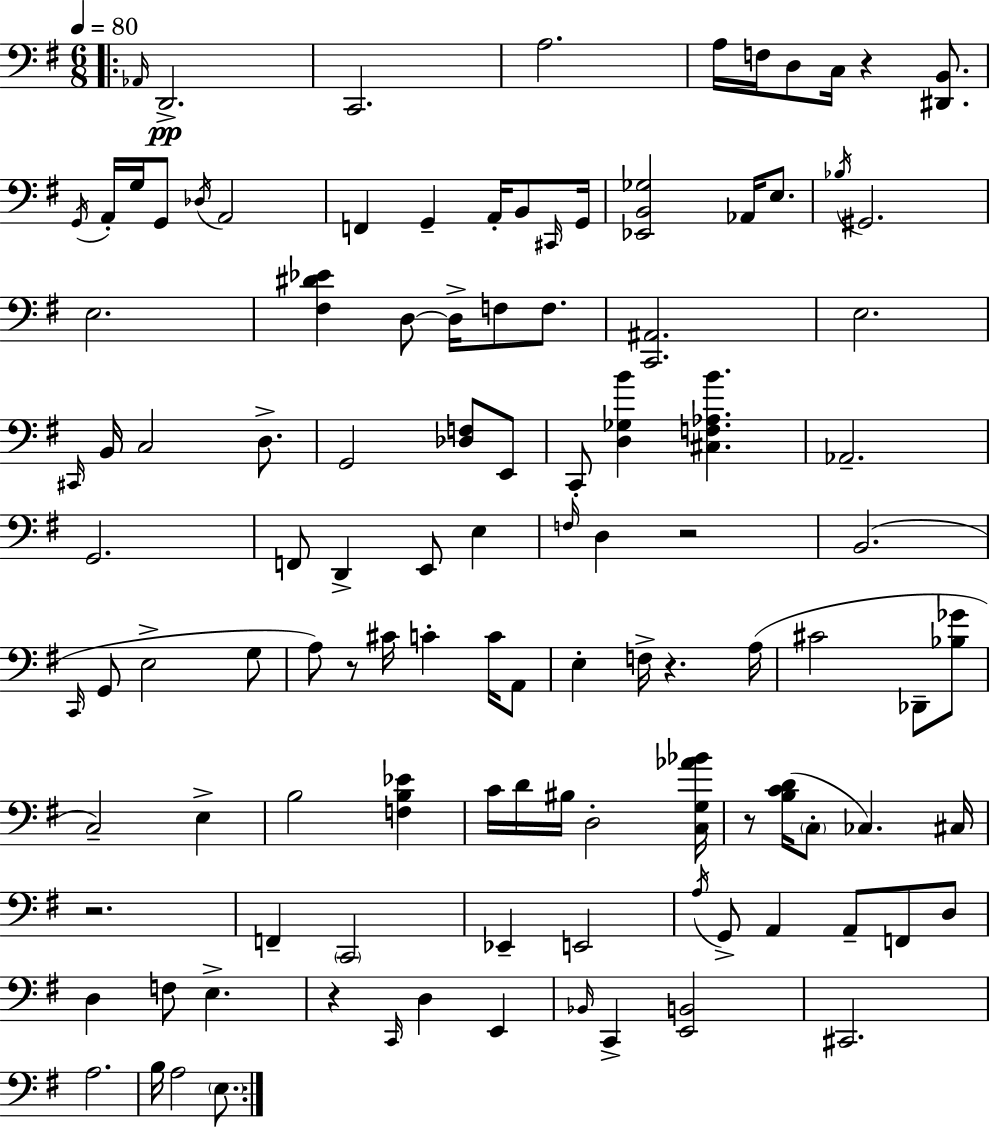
X:1
T:
M:6/8
L:1/8
Q:1/4=80
K:G clef=bass
|: {_A,,/2} !pp!!accent!D,,6 | C,,6 | A,6 | A,/2 =F,/2 D, C,/2 z2 [^D,,B,,]3/2 |
{/G,,/2} .A,,/2 G,/2 G,, {/_D,/2} A,,4 | =F,,2 !tenuto!G,,2 .A,,/2 B,, {^C,,/2} G,,/2 | [_E,,B,,_G,]4 _A,,/2 =E,3/2 | {/_B,/2} ^G,,6 |
E,6 | [F,^D_E]2 =D,- !accent!=D,/2 =F, =F,3/2 | [C,,^A,,]6 | E,6 |
{^C,,/2} B,,/2 =C,4 !accent!D,3/2 | G,,4 [_D,=F,] E,, | .C,, [D,_G,B]2 [^C,=F,_A,B]3 | !tenuto!_A,,6 |
G,,6 | =F,, !accent!D,,2 E,, E,2 | {=F,/2} D,2 z4 | (B,,6 |
{C,,/2} G,, !accent!E,4 G, | A,) z ^C/2 .=C2 =C/2 A,, | .E,2 !accent!=F,/2 z3 (A,/2 | ^C4 !tenuto!_D,, [_B,_G] |
!tenuto!C,4) !accent!E,2 | B,4 [=F,B,_E]2 | C/2 D/2 ^B,/2 .D,4 [C,G,_A_B]/2 | z ([B,CD]/2 .C, _C,3) ^C,/2 |
z6 | !tenuto!=F,,2 C,,4 | !tenuto!_E,,2 =E,,4 | {/A,/2} !accent!G,, A,,2 !tenuto!A,, =F,, D, |
D,2 =F, !accent!E,3 | z2 {C,,/2} D,2 E,,2 | {_B,,/2} !accent!C,,2 [E,,=B,,]4 | ^C,,6 |
A,6 | B,/2 A,4 E,3/2 :|